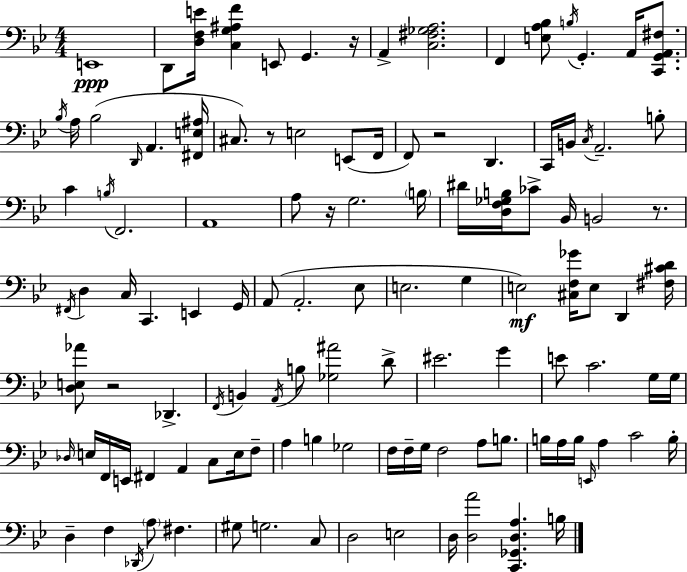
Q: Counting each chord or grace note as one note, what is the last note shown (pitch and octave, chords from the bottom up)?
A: B3